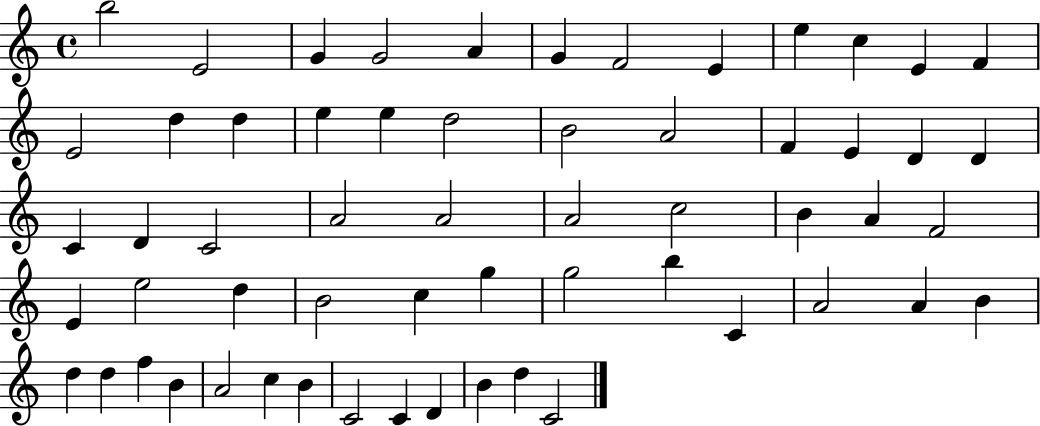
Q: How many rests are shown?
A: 0